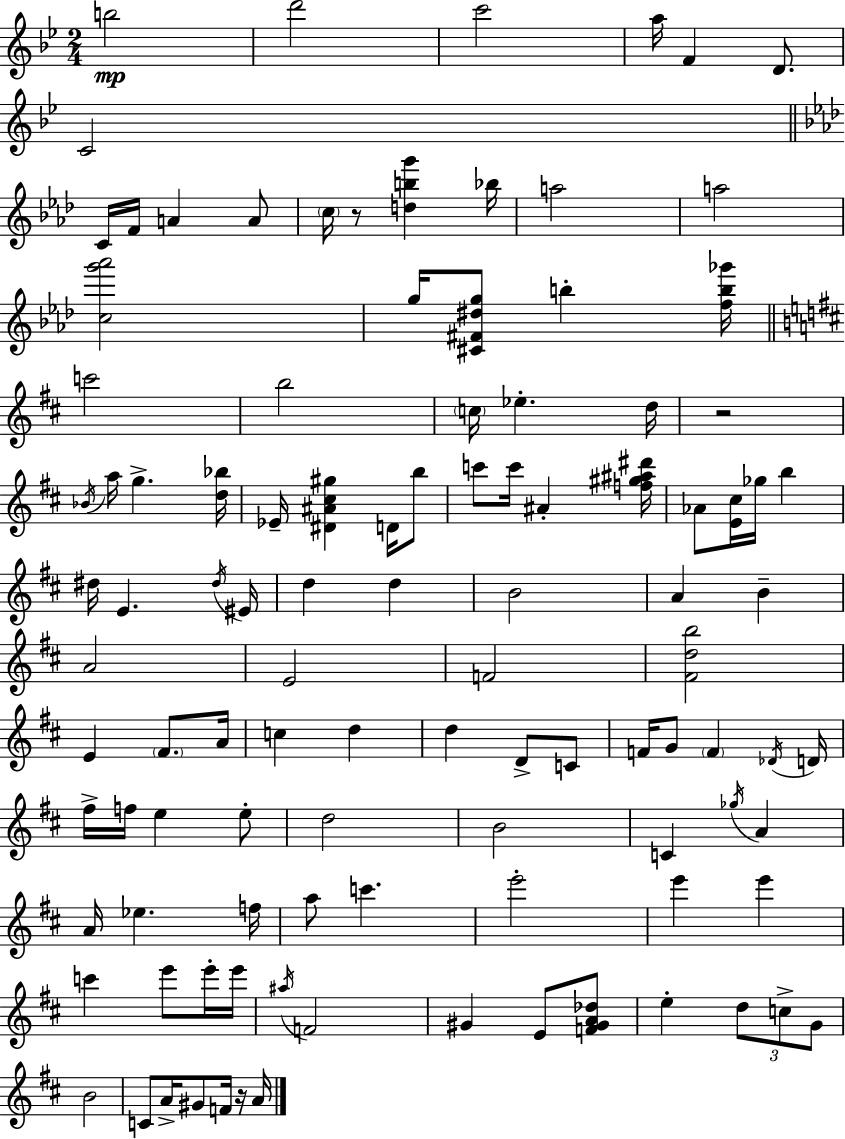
X:1
T:
M:2/4
L:1/8
K:Gm
!mp!=b4 | d'4 | c'4 | a/2 F2 D3/2 |
C4 ||
K:Ab
C/2 F/2 =A2 =A | c/2 z [=d=bg']2 _b/2 | =a4 | =a4 |
[cg'a']4 | g/2 [^C^F^dg] .=b2 [=f=b_g']/2 ||
K:D
=c'4 | b4 | =c/2 ._e3 d/2 | z4 |
{/_B/2} a/2 !accent!g3 [d_b]/2 | !tenuto!_E/2 [^D^Ac^g]2 =D/2 b | =c' =c'/2 .^A2 [=f^g^a^d']/2 | _A [Ec]/2 _g/2 b2 |
^d/2 E3 {/^d/2} ^E/2 | d2 d2 | B4 | A2 !tenuto!B2 |
A4 | E4 | =F4 | [Fdb]4 |
E2 F3/2 A/2 | =c2 d2 | d2 !accent!D =C | =F/2 G =F2 {/_D/2} =D/2 |
!accent!f/2 =f/2 e2 .e | d4 | B4 | =C2 {/_g/2} A2 |
A/2 _e3 =f/2 | a =c'3 | .e'4 | e'2 e'2 |
=c'2 e' .e'/2 e'/2 | {/^a/2} =F4 | ^G2 E [=F^GA_d] | .e2 (3d !accent!=c G |
B4 | =C !accent!A/2 ^G =F/2 z/2 A/2 |]